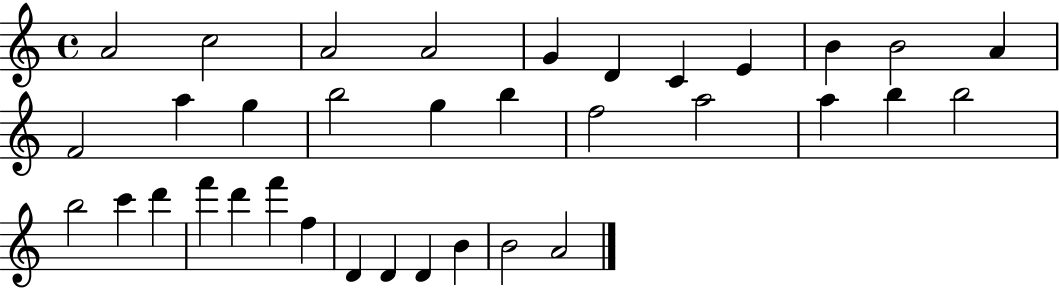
X:1
T:
M:C
L:1/8
K:C
A4 c4 | A4 A4 | G2 D2 C2 E2 | B2 B4 A2 |
F4 a2 g2 | b4 g2 b2 | f4 a4 | a2 b2 b4 |
b4 c'2 d'2 | f'2 d'2 f'2 f2 | D2 D2 D2 B2 | B4 A4 |]